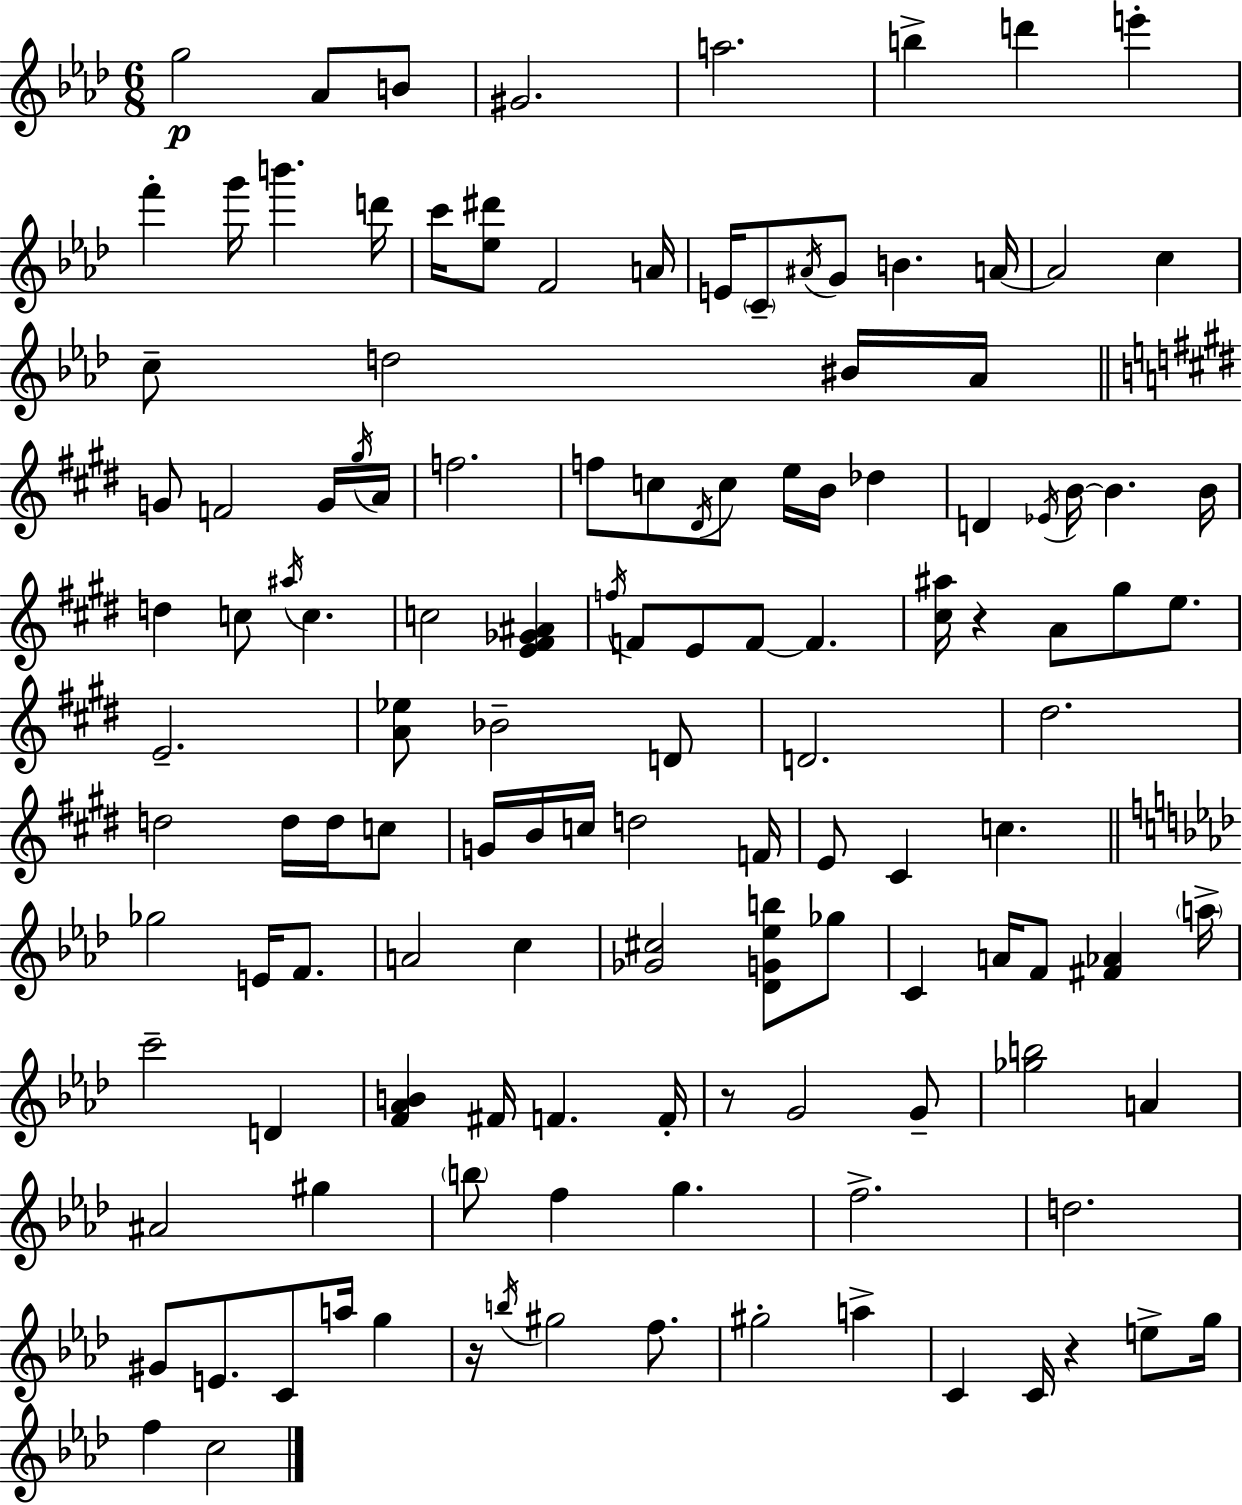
G5/h Ab4/e B4/e G#4/h. A5/h. B5/q D6/q E6/q F6/q G6/s B6/q. D6/s C6/s [Eb5,D#6]/e F4/h A4/s E4/s C4/e {A#4/s} G4/e B4/q. A4/s A4/h C5/q C5/e D5/h B#4/s Ab4/s G4/e F4/h G4/s {G#5/s} A4/s F5/h. F5/e C5/e {D#4/s} C5/e E5/s B4/s Db5/q D4/q {Eb4/s} B4/s B4/q. B4/s D5/q C5/e {A#5/s} C5/q. C5/h [E4,F#4,Gb4,A#4]/q {F5/s} F4/e E4/e F4/e F4/q. [C#5,A#5]/s R/q A4/e G#5/e E5/e. E4/h. [A4,Eb5]/e Bb4/h D4/e D4/h. D#5/h. D5/h D5/s D5/s C5/e G4/s B4/s C5/s D5/h F4/s E4/e C#4/q C5/q. Gb5/h E4/s F4/e. A4/h C5/q [Gb4,C#5]/h [Db4,G4,Eb5,B5]/e Gb5/e C4/q A4/s F4/e [F#4,Ab4]/q A5/s C6/h D4/q [F4,Ab4,B4]/q F#4/s F4/q. F4/s R/e G4/h G4/e [Gb5,B5]/h A4/q A#4/h G#5/q B5/e F5/q G5/q. F5/h. D5/h. G#4/e E4/e. C4/e A5/s G5/q R/s {B5/s} G#5/h F5/e. G#5/h A5/q C4/q C4/s R/q E5/e G5/s F5/q C5/h